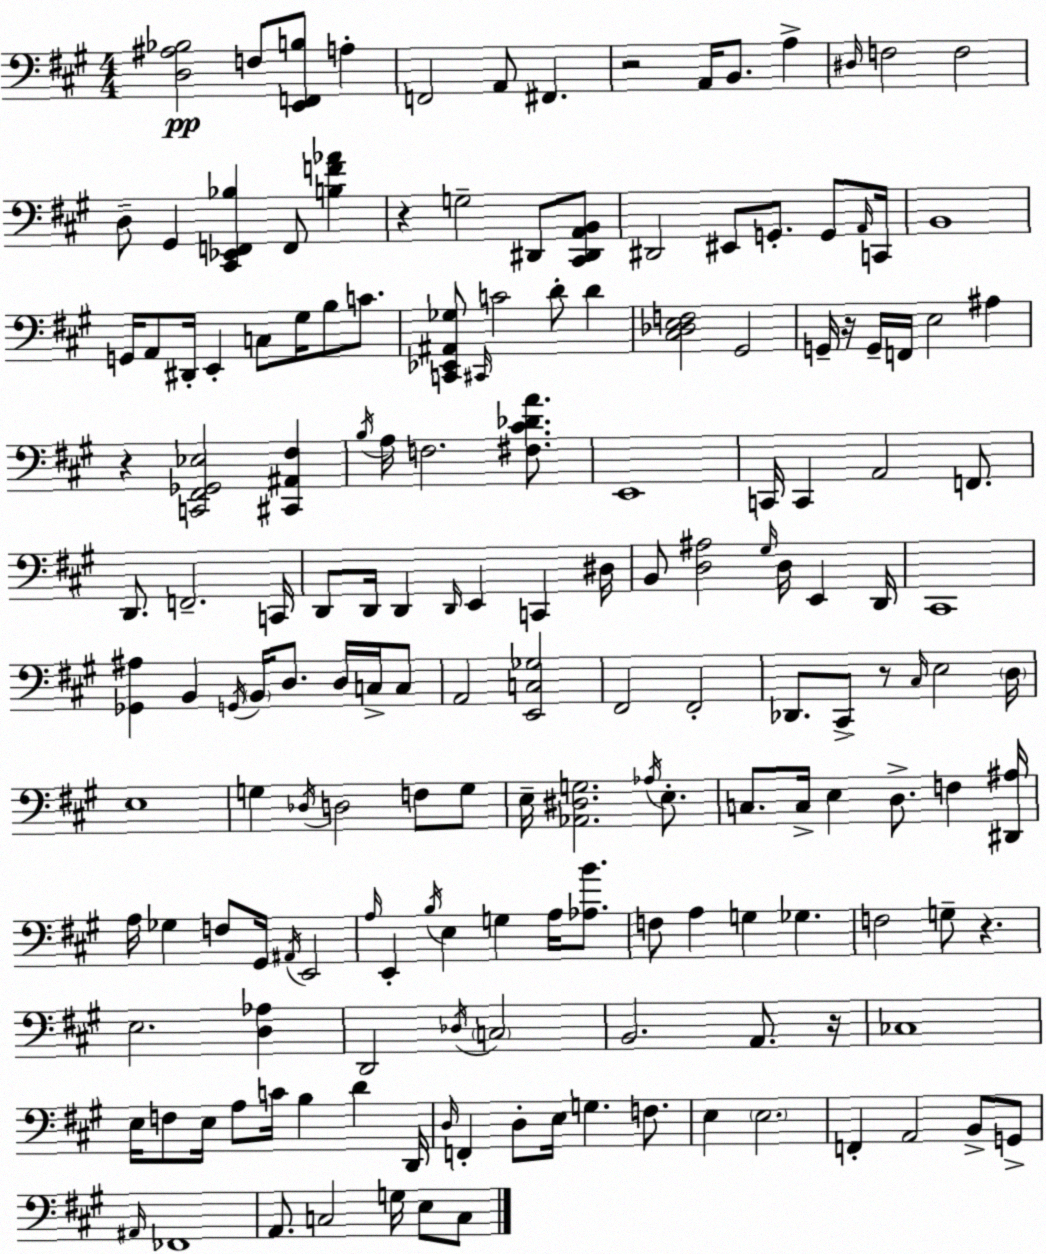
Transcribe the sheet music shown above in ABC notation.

X:1
T:
M:4/4
L:1/8
K:A clef=bass
!pp![D,^A,_B,]4 =F, [E,,=F,,=B,] .=A,2 | =F,,4 A,, ^F,,3 | z4 A,,/2 B,,3/2 !accent!A,2 | {^D,/2} =F,4 =F,4 |
!tenuto!D, G,,2 [C,,_E,,=F,,_B,]2 =F,, [=B,=F_A]2 | z2 !tenuto!=G,4 ^D,, [C,,^D,,A,,B,,] | ^D,,4 ^E,, .=G,,3/2 =G,, {A,,/2} =C,,/2 | B,,8 |
=G,,/2 A,, .^D,,/2 .E,,2 =C, ^G,/2 B, =C3/2 | [=C,,_E,,^A,,_G,] {^C,,/2} =C4 .D D2 | [C,_D,E,=F,]4 G,,4 | !tenuto!=G,,/2 z/2 !tenuto!=G,,/2 =F,,/2 E,4 ^A,2 |
z2 [=C,,F,,_G,,_E,]4 [^C,,^A,,F,]2 | {/B,/2} A,/2 =F,6 [^F,C_DA]3/2 | E,,8 | =C,,/2 =C,,2 A,,4 =F,,3/2 |
D,,3/2 !tenuto!=F,,6 =C,,/2 | D,, D,,/2 D,,2 {D,,/2} E,,2 =C,,2 ^D,/2 | B,, [D,^A,]4 {G,/2} D,/2 E,,2 D,,/2 | C,,8 |
[_G,,^A,]2 B,,2 {/=G,,/2} B,,/2 D,3/2 D,/2 !accent!=C,/2 =C, | A,,4 [E,,=C,_G,]4 | F,,4 .F,,4 | _D,,3/2 !accent!C,, z {C,/2} E,4 =D,/2 |
E,8 | =G,2 {/_D,/2} =D,4 =F, =G, | !tenuto!E,/2 [_A,,^D,=G,]6 {/_A,/2} .E,3/2 | =C,3/2 !accent!=C,/2 E,2 !accent!D,3/2 =F,2 [^D,,^A,]/2 |
A,/2 _G,2 =F, ^G,,/2 {/^A,,/2} E,,4 | {A,/2} .E,,2 {/B,/2} E,2 =G,2 A,/2 [_A,B]3/2 | =F, A,2 =G,2 _G,3 | =F,4 !tenuto!=G, z3 |
E,6 [D,_A,]2 | D,,4 {/_D,/2} =C,4 | B,,6 A,,3/2 z/2 | _C,8 |
E,/2 =F, E,/2 A, =C/2 B,2 D2 D,,/2 | {D,/2} .=F,,2 .D, E,/2 =G,3 =F,3/2 | E,2 E,6 | .=F,,2 A,,4 !accent!B,, !accent!=G,, |
{^A,,/2} _F,,8 | A,,3/2 =C,4 =G,/2 E, =C, |]